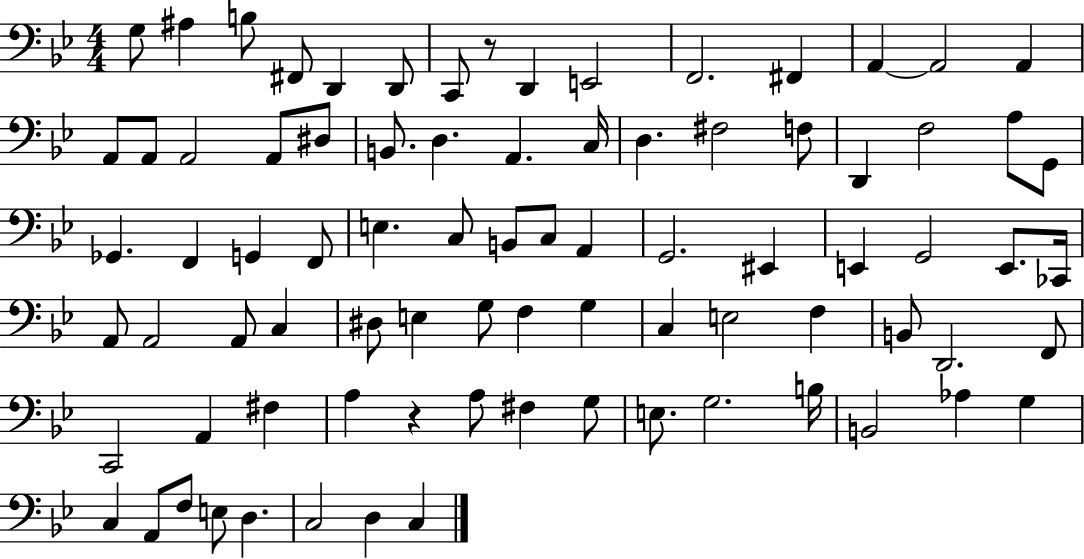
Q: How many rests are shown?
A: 2